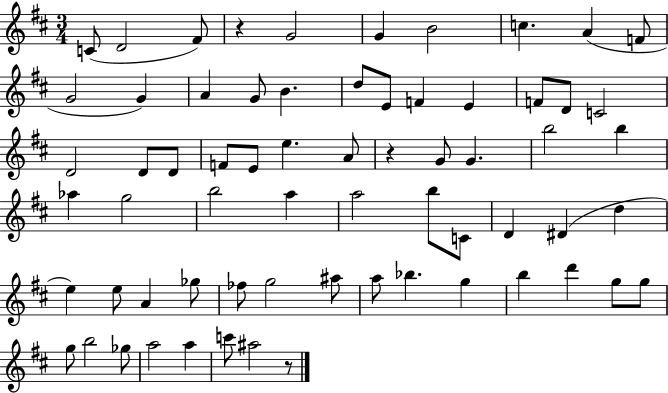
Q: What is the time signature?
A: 3/4